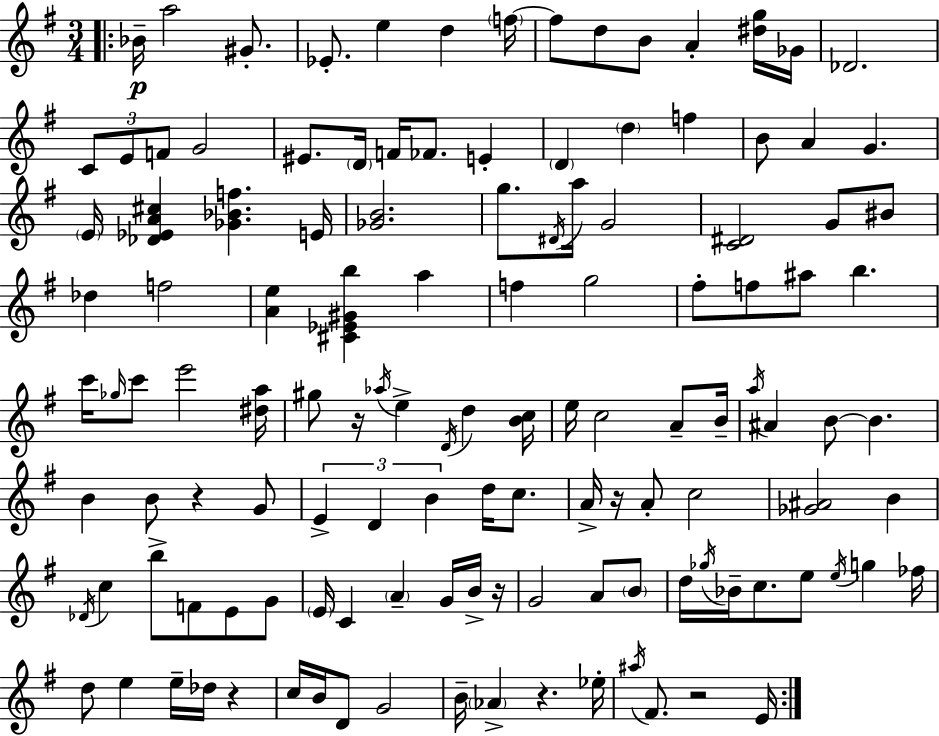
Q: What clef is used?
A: treble